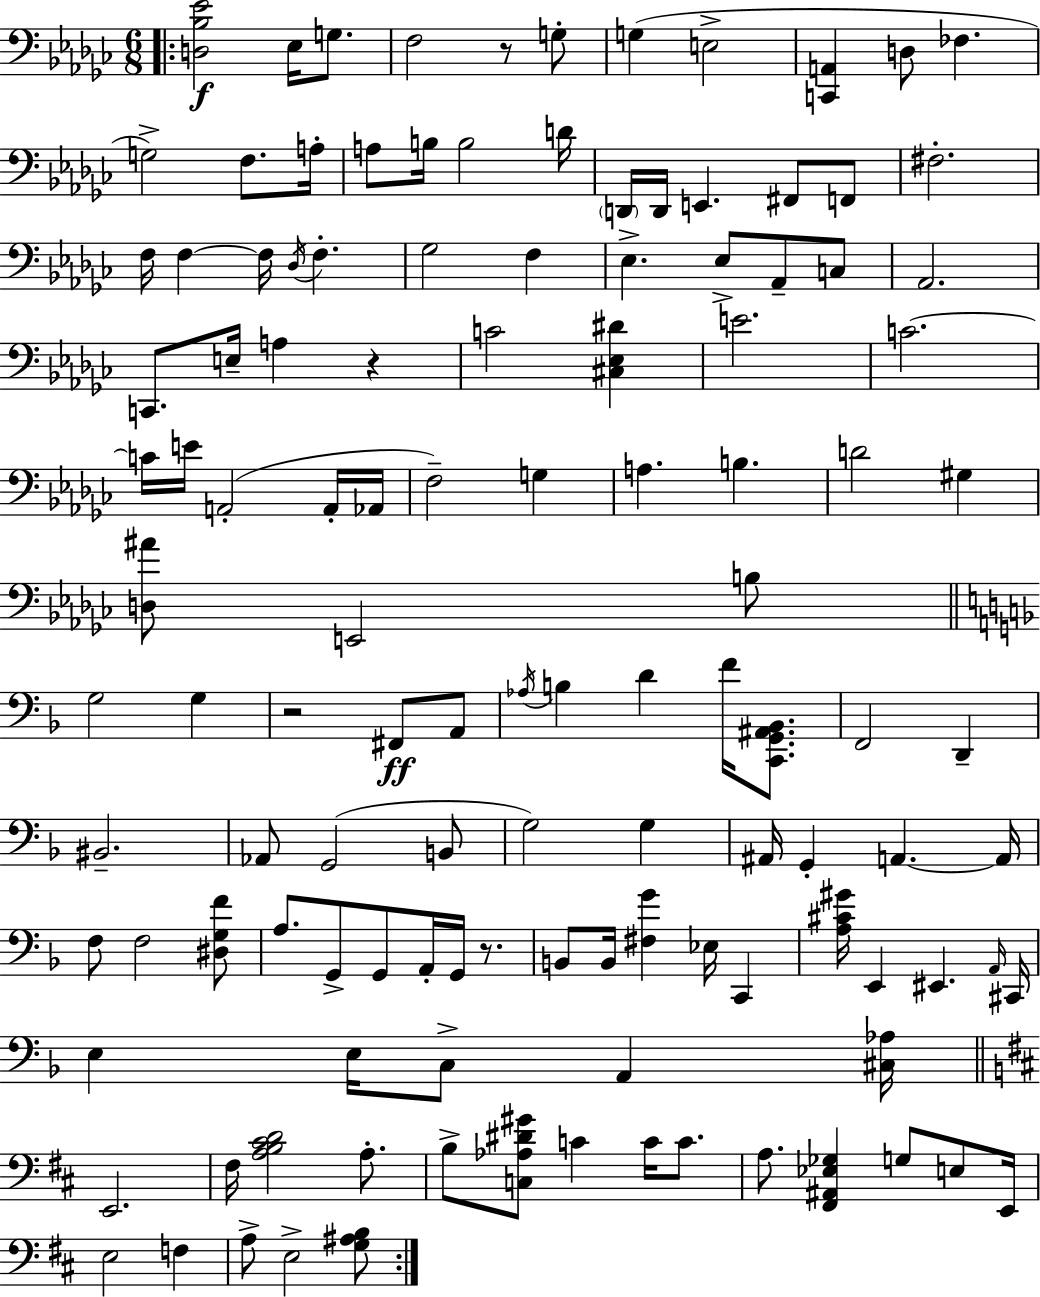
X:1
T:
M:6/8
L:1/8
K:Ebm clef=bass
|: !f![=D,B,E]4 E,/2 =G,3/2 | F,4 z .=G, | (=G,2 !accent!=E,4 | [=C,,=A,,]2 =D, _F,3 |
!accent!=G,4) F,3/2 .=A,/2 | =A, =B,/2 =B,4 =D/2 | =D,,/2 =D,,/2 =E,,3 ^F,, =F,, | .^F,6 |
F,/2 F,2- F,/2 {/D,/2} .F,3 | G,4 F,2 | !accent!E,3 !accent!E, !tenuto!A,, =C, | A,,6 |
=C,,3/2 !tenuto!=E,/2 =A,2 z2 | =C4 [^C,E,^D]2 | =E6 | =C6- |
=C/2 =E/2 (.=A,,4 .=A,,/2 _A,,/2 | !tenuto!F,4) =G,2 | =A,3 =B,3 | =D4 ^G,2 |
[=D,^A] =E,,4 =B, ||
K:F clef=bass
G,4 G,2 | z4 !ff!^F,, A,, | {/_A,/2} =B,2 D2 F/2 [C,,G,,^A,,_B,,]3/2 | F,,4 !tenuto!D,,2 |
!tenuto!^B,,6 | _A,, (G,,4 =B,, | G,4) G,2 | ^A,,/2 .G,,2 =A,,3- =A,,/2 |
F, F,4 [^D,G,F] | A,3/2 !accent!G,, G,, .A,,/2 G,,/2 z3/2 | =B,, =B,,/2 [^F,G]2 _E,/2 C,,2 | [A,^C^G]/2 E,,2 ^E,,3 {A,,/2} ^C,,/2 |
E,2 E,/2 !accent!C, A,,2 [^C,_A,]/2 ||
K:Bm clef=bass
E,,6 | F,/2 [A,B,CD]4 .A,3/2 | !accent!B, [=C,_A,^D^G] =C2 =C/2 =C3/2 | A,3/2 [F,,^A,,_E,_G,]2 =G, =E, =E,,/2 |
E,4 =F,2 | !accent!A, !accent!E,4 [G,^A,B,] :|